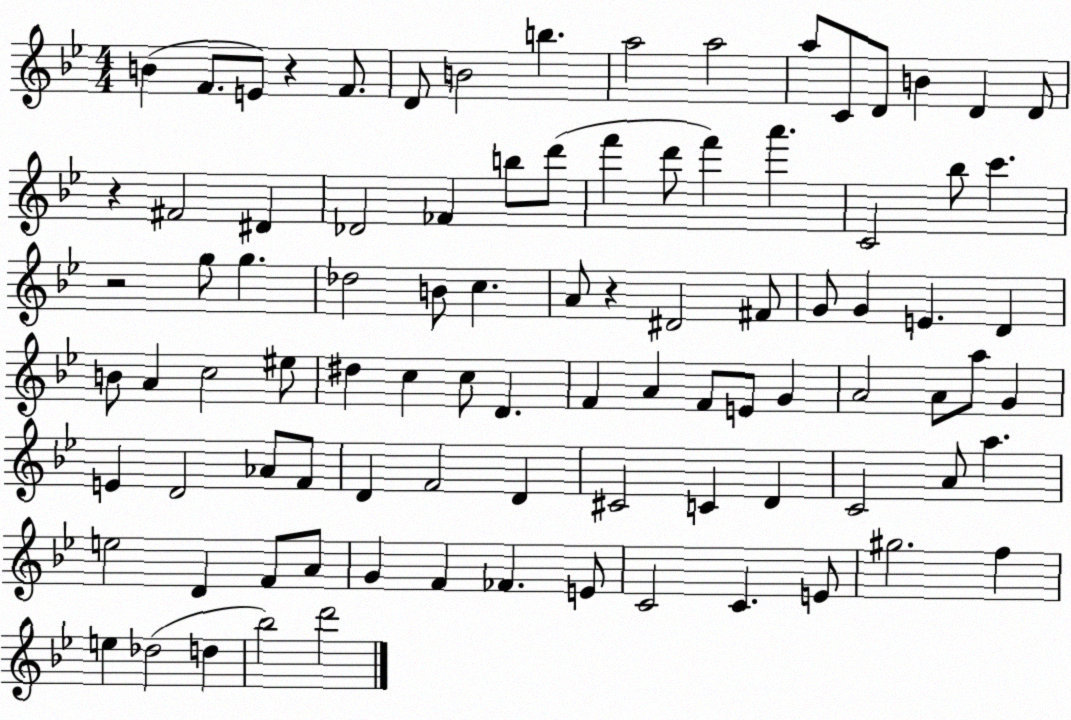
X:1
T:
M:4/4
L:1/8
K:Bb
(=B2 F3/2 =E) z2 F3/2 | D =B4 =b3 | a4 a4 | a C D =B2 D2 D |
z2 ^F4 ^D2 | _D4 _F2 =b (=d' | f'2 d' f'2) a'3 | C4 b c'3 |
z4 g g3 | _d4 =B c3 | A z2 ^D4 ^F | G G2 =E3 D2 |
=B A2 c4 ^e | ^d2 c2 c =D3 | F2 A2 F =E G2 | A4 A a G2 |
=E2 D4 _A F | D2 F4 D2 | ^C4 =C2 D2 | C4 A a3 |
=e4 D2 F A | G2 F2 _F3 =E | C4 C3 =E | ^g6 f2 |
=e2 (_d4 =d2 | b4) d'4 |]